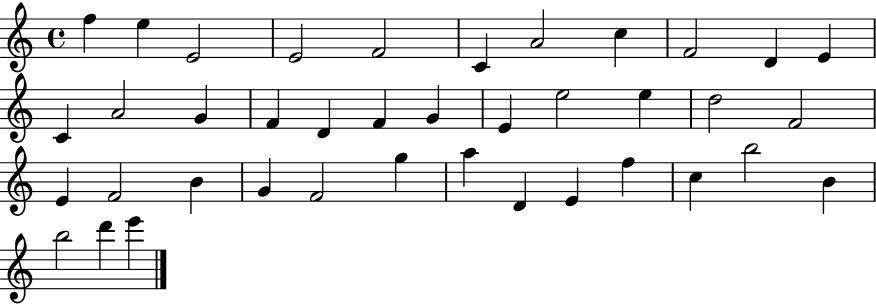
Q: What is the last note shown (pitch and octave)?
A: E6